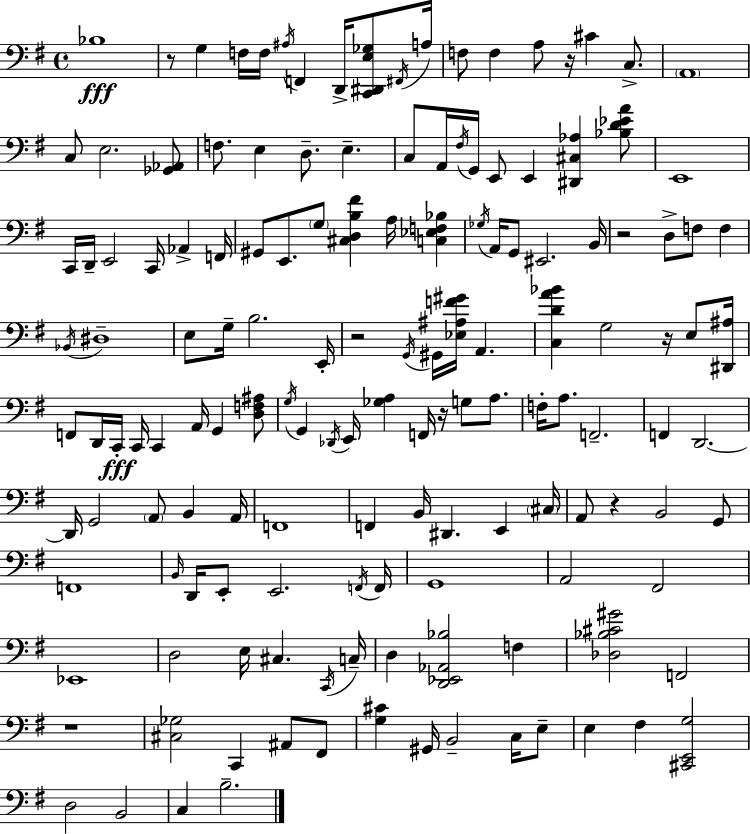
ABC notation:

X:1
T:
M:C
L:1/8
K:G clef=bass
!fff!_B,8 | z G,2 =F,/2 =F,/2 {/^A,/2} =F,,2 !accent!D,,/2 [C,,^D,,E,_G,] {/^F,,/2} =A,/2 | =F, =F,2 A, z/2 ^C2 !accent!=C,3/2 | A,,8 |
C, E,6 [_G,,_A,,] | =F,3/2 E,2 !tenuto!D,3/2 !tenuto!E,3 | C, A,,/2 {/F,/2} G,,/2 E,, E,,2 [^D,,^C,_A,]2 [_B,=D_E=A] | E,,8 |
C,,/2 !tenuto!D,,/2 E,,4 C,,/2 !accent!_A,,2 =F,,/2 | ^G,, E,,3/2 =G, [^C,D,B,F]2 A,/2 [=C,_E,=F,_B,]2 | {/_G,/2} A,,/2 =G,, ^E,,6 B,,/2 | z4 !accent!D, =F, =F,2 |
{/_B,,/2} !tenuto!^D,8 | E, !tenuto!G,/2 B,6 .E,,/2 | z4 {/G,,/2} ^G,,/2 [_E,^A,=F^G]/2 =A,,3 | [C,DA_B]2 G,4 z/2 E, [^D,,^A,]/2 |
=F,, D,,/2 !fff!.C,,/2 C,,/2 C,,2 A,,/2 G,,2 [D,=F,^A,] | {/G,/2} G,,2 {/_D,,/2} E,,/2 [_G,A,]2 =F,,/2 z/2 =G, A,3/2 | .=F,/2 A,3/2 !tenuto!=F,,6 | =F,,2 D,,6- |
D,,/2 G,,4 A,, B,,2 A,,/2 | =F,,8 | =F,,2 B,,/2 ^D,,3 E,,2 ^C,/2 | A,, z2 B,,4 G,, |
=F,,8 | {B,,/2} D,,/2 .E,, E,,6 {/=F,,/2} =F,,/2 | G,,8 | A,,4 F,,4 |
_E,,8 | D,4 E,/2 ^C,3 {/=C,,/2} !tenuto!=C,/2 | D,2 [D,,_E,,_A,,_B,]4 =F,2 | [_D,_B,^C^G]4 =F,,4 |
z8 | [^C,_G,]4 =C,,2 ^A,, F,, | [G,^C]2 ^G,,/2 !tenuto!B,,4 =C,/2 !tenuto!E, | E,2 F,2 [^C,,E,,G,]4 |
D,4 B,,4 | C,2 !tenuto!B,6 |]